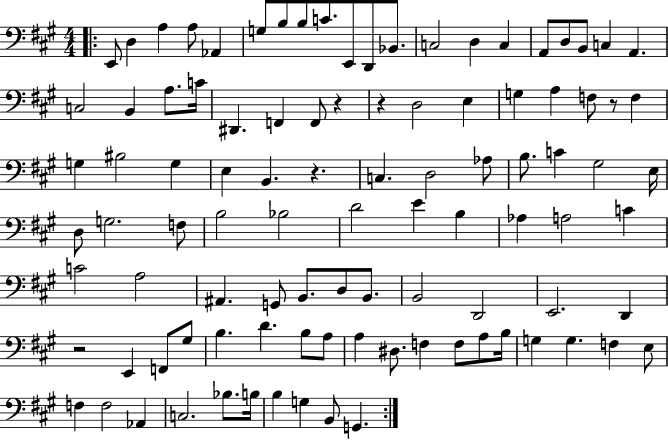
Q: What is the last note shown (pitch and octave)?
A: G2